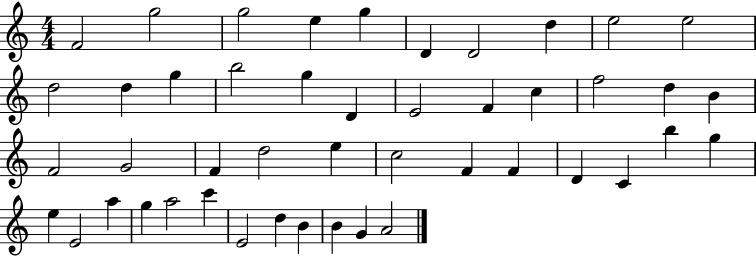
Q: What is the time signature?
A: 4/4